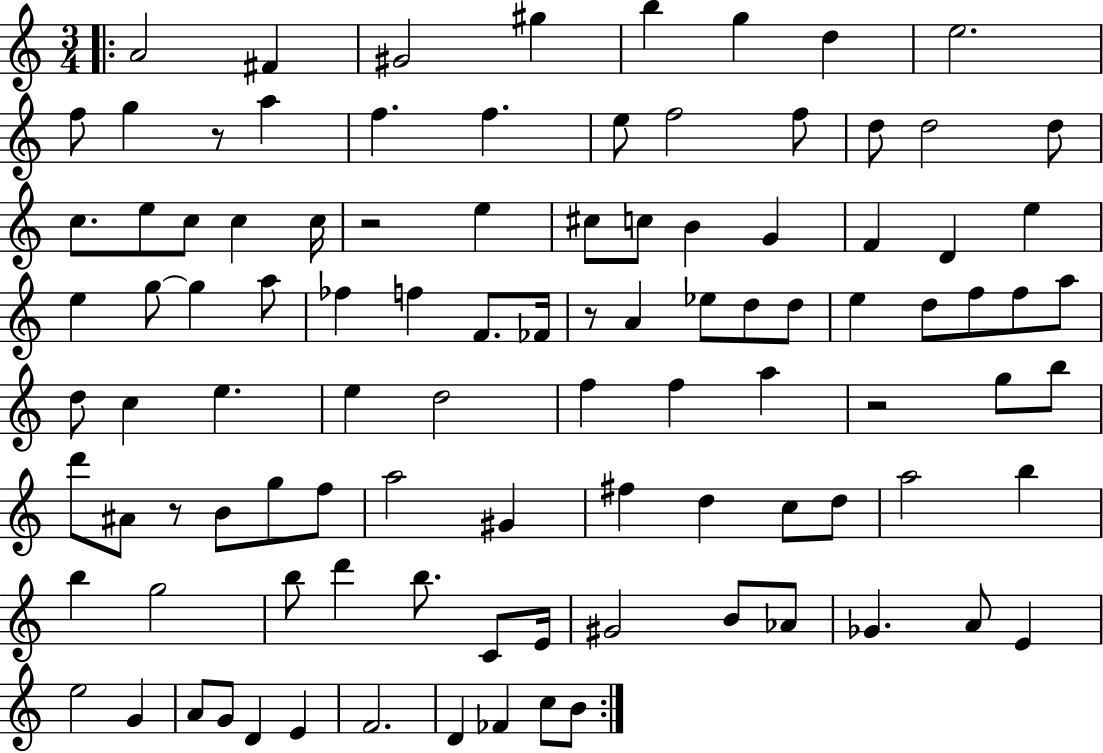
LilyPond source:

{
  \clef treble
  \numericTimeSignature
  \time 3/4
  \key c \major
  \repeat volta 2 { \bar ".|:" a'2 fis'4 | gis'2 gis''4 | b''4 g''4 d''4 | e''2. | \break f''8 g''4 r8 a''4 | f''4. f''4. | e''8 f''2 f''8 | d''8 d''2 d''8 | \break c''8. e''8 c''8 c''4 c''16 | r2 e''4 | cis''8 c''8 b'4 g'4 | f'4 d'4 e''4 | \break e''4 g''8~ g''4 a''8 | fes''4 f''4 f'8. fes'16 | r8 a'4 ees''8 d''8 d''8 | e''4 d''8 f''8 f''8 a''8 | \break d''8 c''4 e''4. | e''4 d''2 | f''4 f''4 a''4 | r2 g''8 b''8 | \break d'''8 ais'8 r8 b'8 g''8 f''8 | a''2 gis'4 | fis''4 d''4 c''8 d''8 | a''2 b''4 | \break b''4 g''2 | b''8 d'''4 b''8. c'8 e'16 | gis'2 b'8 aes'8 | ges'4. a'8 e'4 | \break e''2 g'4 | a'8 g'8 d'4 e'4 | f'2. | d'4 fes'4 c''8 b'8 | \break }
}